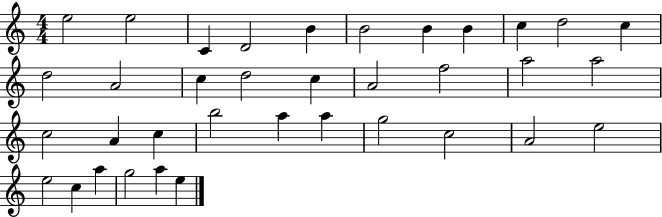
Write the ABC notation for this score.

X:1
T:
M:4/4
L:1/8
K:C
e4 e4 | C2 D4 B2 | B4 B2 B2 | c2 d4 c2 |
d4 A4 | c2 d4 c2 | A4 f4 | a4 a4 |
c4 A2 c2 | b4 a2 a2 | g4 c4 | A4 e4 |
e4 c2 a2 | g4 a2 e2 |]